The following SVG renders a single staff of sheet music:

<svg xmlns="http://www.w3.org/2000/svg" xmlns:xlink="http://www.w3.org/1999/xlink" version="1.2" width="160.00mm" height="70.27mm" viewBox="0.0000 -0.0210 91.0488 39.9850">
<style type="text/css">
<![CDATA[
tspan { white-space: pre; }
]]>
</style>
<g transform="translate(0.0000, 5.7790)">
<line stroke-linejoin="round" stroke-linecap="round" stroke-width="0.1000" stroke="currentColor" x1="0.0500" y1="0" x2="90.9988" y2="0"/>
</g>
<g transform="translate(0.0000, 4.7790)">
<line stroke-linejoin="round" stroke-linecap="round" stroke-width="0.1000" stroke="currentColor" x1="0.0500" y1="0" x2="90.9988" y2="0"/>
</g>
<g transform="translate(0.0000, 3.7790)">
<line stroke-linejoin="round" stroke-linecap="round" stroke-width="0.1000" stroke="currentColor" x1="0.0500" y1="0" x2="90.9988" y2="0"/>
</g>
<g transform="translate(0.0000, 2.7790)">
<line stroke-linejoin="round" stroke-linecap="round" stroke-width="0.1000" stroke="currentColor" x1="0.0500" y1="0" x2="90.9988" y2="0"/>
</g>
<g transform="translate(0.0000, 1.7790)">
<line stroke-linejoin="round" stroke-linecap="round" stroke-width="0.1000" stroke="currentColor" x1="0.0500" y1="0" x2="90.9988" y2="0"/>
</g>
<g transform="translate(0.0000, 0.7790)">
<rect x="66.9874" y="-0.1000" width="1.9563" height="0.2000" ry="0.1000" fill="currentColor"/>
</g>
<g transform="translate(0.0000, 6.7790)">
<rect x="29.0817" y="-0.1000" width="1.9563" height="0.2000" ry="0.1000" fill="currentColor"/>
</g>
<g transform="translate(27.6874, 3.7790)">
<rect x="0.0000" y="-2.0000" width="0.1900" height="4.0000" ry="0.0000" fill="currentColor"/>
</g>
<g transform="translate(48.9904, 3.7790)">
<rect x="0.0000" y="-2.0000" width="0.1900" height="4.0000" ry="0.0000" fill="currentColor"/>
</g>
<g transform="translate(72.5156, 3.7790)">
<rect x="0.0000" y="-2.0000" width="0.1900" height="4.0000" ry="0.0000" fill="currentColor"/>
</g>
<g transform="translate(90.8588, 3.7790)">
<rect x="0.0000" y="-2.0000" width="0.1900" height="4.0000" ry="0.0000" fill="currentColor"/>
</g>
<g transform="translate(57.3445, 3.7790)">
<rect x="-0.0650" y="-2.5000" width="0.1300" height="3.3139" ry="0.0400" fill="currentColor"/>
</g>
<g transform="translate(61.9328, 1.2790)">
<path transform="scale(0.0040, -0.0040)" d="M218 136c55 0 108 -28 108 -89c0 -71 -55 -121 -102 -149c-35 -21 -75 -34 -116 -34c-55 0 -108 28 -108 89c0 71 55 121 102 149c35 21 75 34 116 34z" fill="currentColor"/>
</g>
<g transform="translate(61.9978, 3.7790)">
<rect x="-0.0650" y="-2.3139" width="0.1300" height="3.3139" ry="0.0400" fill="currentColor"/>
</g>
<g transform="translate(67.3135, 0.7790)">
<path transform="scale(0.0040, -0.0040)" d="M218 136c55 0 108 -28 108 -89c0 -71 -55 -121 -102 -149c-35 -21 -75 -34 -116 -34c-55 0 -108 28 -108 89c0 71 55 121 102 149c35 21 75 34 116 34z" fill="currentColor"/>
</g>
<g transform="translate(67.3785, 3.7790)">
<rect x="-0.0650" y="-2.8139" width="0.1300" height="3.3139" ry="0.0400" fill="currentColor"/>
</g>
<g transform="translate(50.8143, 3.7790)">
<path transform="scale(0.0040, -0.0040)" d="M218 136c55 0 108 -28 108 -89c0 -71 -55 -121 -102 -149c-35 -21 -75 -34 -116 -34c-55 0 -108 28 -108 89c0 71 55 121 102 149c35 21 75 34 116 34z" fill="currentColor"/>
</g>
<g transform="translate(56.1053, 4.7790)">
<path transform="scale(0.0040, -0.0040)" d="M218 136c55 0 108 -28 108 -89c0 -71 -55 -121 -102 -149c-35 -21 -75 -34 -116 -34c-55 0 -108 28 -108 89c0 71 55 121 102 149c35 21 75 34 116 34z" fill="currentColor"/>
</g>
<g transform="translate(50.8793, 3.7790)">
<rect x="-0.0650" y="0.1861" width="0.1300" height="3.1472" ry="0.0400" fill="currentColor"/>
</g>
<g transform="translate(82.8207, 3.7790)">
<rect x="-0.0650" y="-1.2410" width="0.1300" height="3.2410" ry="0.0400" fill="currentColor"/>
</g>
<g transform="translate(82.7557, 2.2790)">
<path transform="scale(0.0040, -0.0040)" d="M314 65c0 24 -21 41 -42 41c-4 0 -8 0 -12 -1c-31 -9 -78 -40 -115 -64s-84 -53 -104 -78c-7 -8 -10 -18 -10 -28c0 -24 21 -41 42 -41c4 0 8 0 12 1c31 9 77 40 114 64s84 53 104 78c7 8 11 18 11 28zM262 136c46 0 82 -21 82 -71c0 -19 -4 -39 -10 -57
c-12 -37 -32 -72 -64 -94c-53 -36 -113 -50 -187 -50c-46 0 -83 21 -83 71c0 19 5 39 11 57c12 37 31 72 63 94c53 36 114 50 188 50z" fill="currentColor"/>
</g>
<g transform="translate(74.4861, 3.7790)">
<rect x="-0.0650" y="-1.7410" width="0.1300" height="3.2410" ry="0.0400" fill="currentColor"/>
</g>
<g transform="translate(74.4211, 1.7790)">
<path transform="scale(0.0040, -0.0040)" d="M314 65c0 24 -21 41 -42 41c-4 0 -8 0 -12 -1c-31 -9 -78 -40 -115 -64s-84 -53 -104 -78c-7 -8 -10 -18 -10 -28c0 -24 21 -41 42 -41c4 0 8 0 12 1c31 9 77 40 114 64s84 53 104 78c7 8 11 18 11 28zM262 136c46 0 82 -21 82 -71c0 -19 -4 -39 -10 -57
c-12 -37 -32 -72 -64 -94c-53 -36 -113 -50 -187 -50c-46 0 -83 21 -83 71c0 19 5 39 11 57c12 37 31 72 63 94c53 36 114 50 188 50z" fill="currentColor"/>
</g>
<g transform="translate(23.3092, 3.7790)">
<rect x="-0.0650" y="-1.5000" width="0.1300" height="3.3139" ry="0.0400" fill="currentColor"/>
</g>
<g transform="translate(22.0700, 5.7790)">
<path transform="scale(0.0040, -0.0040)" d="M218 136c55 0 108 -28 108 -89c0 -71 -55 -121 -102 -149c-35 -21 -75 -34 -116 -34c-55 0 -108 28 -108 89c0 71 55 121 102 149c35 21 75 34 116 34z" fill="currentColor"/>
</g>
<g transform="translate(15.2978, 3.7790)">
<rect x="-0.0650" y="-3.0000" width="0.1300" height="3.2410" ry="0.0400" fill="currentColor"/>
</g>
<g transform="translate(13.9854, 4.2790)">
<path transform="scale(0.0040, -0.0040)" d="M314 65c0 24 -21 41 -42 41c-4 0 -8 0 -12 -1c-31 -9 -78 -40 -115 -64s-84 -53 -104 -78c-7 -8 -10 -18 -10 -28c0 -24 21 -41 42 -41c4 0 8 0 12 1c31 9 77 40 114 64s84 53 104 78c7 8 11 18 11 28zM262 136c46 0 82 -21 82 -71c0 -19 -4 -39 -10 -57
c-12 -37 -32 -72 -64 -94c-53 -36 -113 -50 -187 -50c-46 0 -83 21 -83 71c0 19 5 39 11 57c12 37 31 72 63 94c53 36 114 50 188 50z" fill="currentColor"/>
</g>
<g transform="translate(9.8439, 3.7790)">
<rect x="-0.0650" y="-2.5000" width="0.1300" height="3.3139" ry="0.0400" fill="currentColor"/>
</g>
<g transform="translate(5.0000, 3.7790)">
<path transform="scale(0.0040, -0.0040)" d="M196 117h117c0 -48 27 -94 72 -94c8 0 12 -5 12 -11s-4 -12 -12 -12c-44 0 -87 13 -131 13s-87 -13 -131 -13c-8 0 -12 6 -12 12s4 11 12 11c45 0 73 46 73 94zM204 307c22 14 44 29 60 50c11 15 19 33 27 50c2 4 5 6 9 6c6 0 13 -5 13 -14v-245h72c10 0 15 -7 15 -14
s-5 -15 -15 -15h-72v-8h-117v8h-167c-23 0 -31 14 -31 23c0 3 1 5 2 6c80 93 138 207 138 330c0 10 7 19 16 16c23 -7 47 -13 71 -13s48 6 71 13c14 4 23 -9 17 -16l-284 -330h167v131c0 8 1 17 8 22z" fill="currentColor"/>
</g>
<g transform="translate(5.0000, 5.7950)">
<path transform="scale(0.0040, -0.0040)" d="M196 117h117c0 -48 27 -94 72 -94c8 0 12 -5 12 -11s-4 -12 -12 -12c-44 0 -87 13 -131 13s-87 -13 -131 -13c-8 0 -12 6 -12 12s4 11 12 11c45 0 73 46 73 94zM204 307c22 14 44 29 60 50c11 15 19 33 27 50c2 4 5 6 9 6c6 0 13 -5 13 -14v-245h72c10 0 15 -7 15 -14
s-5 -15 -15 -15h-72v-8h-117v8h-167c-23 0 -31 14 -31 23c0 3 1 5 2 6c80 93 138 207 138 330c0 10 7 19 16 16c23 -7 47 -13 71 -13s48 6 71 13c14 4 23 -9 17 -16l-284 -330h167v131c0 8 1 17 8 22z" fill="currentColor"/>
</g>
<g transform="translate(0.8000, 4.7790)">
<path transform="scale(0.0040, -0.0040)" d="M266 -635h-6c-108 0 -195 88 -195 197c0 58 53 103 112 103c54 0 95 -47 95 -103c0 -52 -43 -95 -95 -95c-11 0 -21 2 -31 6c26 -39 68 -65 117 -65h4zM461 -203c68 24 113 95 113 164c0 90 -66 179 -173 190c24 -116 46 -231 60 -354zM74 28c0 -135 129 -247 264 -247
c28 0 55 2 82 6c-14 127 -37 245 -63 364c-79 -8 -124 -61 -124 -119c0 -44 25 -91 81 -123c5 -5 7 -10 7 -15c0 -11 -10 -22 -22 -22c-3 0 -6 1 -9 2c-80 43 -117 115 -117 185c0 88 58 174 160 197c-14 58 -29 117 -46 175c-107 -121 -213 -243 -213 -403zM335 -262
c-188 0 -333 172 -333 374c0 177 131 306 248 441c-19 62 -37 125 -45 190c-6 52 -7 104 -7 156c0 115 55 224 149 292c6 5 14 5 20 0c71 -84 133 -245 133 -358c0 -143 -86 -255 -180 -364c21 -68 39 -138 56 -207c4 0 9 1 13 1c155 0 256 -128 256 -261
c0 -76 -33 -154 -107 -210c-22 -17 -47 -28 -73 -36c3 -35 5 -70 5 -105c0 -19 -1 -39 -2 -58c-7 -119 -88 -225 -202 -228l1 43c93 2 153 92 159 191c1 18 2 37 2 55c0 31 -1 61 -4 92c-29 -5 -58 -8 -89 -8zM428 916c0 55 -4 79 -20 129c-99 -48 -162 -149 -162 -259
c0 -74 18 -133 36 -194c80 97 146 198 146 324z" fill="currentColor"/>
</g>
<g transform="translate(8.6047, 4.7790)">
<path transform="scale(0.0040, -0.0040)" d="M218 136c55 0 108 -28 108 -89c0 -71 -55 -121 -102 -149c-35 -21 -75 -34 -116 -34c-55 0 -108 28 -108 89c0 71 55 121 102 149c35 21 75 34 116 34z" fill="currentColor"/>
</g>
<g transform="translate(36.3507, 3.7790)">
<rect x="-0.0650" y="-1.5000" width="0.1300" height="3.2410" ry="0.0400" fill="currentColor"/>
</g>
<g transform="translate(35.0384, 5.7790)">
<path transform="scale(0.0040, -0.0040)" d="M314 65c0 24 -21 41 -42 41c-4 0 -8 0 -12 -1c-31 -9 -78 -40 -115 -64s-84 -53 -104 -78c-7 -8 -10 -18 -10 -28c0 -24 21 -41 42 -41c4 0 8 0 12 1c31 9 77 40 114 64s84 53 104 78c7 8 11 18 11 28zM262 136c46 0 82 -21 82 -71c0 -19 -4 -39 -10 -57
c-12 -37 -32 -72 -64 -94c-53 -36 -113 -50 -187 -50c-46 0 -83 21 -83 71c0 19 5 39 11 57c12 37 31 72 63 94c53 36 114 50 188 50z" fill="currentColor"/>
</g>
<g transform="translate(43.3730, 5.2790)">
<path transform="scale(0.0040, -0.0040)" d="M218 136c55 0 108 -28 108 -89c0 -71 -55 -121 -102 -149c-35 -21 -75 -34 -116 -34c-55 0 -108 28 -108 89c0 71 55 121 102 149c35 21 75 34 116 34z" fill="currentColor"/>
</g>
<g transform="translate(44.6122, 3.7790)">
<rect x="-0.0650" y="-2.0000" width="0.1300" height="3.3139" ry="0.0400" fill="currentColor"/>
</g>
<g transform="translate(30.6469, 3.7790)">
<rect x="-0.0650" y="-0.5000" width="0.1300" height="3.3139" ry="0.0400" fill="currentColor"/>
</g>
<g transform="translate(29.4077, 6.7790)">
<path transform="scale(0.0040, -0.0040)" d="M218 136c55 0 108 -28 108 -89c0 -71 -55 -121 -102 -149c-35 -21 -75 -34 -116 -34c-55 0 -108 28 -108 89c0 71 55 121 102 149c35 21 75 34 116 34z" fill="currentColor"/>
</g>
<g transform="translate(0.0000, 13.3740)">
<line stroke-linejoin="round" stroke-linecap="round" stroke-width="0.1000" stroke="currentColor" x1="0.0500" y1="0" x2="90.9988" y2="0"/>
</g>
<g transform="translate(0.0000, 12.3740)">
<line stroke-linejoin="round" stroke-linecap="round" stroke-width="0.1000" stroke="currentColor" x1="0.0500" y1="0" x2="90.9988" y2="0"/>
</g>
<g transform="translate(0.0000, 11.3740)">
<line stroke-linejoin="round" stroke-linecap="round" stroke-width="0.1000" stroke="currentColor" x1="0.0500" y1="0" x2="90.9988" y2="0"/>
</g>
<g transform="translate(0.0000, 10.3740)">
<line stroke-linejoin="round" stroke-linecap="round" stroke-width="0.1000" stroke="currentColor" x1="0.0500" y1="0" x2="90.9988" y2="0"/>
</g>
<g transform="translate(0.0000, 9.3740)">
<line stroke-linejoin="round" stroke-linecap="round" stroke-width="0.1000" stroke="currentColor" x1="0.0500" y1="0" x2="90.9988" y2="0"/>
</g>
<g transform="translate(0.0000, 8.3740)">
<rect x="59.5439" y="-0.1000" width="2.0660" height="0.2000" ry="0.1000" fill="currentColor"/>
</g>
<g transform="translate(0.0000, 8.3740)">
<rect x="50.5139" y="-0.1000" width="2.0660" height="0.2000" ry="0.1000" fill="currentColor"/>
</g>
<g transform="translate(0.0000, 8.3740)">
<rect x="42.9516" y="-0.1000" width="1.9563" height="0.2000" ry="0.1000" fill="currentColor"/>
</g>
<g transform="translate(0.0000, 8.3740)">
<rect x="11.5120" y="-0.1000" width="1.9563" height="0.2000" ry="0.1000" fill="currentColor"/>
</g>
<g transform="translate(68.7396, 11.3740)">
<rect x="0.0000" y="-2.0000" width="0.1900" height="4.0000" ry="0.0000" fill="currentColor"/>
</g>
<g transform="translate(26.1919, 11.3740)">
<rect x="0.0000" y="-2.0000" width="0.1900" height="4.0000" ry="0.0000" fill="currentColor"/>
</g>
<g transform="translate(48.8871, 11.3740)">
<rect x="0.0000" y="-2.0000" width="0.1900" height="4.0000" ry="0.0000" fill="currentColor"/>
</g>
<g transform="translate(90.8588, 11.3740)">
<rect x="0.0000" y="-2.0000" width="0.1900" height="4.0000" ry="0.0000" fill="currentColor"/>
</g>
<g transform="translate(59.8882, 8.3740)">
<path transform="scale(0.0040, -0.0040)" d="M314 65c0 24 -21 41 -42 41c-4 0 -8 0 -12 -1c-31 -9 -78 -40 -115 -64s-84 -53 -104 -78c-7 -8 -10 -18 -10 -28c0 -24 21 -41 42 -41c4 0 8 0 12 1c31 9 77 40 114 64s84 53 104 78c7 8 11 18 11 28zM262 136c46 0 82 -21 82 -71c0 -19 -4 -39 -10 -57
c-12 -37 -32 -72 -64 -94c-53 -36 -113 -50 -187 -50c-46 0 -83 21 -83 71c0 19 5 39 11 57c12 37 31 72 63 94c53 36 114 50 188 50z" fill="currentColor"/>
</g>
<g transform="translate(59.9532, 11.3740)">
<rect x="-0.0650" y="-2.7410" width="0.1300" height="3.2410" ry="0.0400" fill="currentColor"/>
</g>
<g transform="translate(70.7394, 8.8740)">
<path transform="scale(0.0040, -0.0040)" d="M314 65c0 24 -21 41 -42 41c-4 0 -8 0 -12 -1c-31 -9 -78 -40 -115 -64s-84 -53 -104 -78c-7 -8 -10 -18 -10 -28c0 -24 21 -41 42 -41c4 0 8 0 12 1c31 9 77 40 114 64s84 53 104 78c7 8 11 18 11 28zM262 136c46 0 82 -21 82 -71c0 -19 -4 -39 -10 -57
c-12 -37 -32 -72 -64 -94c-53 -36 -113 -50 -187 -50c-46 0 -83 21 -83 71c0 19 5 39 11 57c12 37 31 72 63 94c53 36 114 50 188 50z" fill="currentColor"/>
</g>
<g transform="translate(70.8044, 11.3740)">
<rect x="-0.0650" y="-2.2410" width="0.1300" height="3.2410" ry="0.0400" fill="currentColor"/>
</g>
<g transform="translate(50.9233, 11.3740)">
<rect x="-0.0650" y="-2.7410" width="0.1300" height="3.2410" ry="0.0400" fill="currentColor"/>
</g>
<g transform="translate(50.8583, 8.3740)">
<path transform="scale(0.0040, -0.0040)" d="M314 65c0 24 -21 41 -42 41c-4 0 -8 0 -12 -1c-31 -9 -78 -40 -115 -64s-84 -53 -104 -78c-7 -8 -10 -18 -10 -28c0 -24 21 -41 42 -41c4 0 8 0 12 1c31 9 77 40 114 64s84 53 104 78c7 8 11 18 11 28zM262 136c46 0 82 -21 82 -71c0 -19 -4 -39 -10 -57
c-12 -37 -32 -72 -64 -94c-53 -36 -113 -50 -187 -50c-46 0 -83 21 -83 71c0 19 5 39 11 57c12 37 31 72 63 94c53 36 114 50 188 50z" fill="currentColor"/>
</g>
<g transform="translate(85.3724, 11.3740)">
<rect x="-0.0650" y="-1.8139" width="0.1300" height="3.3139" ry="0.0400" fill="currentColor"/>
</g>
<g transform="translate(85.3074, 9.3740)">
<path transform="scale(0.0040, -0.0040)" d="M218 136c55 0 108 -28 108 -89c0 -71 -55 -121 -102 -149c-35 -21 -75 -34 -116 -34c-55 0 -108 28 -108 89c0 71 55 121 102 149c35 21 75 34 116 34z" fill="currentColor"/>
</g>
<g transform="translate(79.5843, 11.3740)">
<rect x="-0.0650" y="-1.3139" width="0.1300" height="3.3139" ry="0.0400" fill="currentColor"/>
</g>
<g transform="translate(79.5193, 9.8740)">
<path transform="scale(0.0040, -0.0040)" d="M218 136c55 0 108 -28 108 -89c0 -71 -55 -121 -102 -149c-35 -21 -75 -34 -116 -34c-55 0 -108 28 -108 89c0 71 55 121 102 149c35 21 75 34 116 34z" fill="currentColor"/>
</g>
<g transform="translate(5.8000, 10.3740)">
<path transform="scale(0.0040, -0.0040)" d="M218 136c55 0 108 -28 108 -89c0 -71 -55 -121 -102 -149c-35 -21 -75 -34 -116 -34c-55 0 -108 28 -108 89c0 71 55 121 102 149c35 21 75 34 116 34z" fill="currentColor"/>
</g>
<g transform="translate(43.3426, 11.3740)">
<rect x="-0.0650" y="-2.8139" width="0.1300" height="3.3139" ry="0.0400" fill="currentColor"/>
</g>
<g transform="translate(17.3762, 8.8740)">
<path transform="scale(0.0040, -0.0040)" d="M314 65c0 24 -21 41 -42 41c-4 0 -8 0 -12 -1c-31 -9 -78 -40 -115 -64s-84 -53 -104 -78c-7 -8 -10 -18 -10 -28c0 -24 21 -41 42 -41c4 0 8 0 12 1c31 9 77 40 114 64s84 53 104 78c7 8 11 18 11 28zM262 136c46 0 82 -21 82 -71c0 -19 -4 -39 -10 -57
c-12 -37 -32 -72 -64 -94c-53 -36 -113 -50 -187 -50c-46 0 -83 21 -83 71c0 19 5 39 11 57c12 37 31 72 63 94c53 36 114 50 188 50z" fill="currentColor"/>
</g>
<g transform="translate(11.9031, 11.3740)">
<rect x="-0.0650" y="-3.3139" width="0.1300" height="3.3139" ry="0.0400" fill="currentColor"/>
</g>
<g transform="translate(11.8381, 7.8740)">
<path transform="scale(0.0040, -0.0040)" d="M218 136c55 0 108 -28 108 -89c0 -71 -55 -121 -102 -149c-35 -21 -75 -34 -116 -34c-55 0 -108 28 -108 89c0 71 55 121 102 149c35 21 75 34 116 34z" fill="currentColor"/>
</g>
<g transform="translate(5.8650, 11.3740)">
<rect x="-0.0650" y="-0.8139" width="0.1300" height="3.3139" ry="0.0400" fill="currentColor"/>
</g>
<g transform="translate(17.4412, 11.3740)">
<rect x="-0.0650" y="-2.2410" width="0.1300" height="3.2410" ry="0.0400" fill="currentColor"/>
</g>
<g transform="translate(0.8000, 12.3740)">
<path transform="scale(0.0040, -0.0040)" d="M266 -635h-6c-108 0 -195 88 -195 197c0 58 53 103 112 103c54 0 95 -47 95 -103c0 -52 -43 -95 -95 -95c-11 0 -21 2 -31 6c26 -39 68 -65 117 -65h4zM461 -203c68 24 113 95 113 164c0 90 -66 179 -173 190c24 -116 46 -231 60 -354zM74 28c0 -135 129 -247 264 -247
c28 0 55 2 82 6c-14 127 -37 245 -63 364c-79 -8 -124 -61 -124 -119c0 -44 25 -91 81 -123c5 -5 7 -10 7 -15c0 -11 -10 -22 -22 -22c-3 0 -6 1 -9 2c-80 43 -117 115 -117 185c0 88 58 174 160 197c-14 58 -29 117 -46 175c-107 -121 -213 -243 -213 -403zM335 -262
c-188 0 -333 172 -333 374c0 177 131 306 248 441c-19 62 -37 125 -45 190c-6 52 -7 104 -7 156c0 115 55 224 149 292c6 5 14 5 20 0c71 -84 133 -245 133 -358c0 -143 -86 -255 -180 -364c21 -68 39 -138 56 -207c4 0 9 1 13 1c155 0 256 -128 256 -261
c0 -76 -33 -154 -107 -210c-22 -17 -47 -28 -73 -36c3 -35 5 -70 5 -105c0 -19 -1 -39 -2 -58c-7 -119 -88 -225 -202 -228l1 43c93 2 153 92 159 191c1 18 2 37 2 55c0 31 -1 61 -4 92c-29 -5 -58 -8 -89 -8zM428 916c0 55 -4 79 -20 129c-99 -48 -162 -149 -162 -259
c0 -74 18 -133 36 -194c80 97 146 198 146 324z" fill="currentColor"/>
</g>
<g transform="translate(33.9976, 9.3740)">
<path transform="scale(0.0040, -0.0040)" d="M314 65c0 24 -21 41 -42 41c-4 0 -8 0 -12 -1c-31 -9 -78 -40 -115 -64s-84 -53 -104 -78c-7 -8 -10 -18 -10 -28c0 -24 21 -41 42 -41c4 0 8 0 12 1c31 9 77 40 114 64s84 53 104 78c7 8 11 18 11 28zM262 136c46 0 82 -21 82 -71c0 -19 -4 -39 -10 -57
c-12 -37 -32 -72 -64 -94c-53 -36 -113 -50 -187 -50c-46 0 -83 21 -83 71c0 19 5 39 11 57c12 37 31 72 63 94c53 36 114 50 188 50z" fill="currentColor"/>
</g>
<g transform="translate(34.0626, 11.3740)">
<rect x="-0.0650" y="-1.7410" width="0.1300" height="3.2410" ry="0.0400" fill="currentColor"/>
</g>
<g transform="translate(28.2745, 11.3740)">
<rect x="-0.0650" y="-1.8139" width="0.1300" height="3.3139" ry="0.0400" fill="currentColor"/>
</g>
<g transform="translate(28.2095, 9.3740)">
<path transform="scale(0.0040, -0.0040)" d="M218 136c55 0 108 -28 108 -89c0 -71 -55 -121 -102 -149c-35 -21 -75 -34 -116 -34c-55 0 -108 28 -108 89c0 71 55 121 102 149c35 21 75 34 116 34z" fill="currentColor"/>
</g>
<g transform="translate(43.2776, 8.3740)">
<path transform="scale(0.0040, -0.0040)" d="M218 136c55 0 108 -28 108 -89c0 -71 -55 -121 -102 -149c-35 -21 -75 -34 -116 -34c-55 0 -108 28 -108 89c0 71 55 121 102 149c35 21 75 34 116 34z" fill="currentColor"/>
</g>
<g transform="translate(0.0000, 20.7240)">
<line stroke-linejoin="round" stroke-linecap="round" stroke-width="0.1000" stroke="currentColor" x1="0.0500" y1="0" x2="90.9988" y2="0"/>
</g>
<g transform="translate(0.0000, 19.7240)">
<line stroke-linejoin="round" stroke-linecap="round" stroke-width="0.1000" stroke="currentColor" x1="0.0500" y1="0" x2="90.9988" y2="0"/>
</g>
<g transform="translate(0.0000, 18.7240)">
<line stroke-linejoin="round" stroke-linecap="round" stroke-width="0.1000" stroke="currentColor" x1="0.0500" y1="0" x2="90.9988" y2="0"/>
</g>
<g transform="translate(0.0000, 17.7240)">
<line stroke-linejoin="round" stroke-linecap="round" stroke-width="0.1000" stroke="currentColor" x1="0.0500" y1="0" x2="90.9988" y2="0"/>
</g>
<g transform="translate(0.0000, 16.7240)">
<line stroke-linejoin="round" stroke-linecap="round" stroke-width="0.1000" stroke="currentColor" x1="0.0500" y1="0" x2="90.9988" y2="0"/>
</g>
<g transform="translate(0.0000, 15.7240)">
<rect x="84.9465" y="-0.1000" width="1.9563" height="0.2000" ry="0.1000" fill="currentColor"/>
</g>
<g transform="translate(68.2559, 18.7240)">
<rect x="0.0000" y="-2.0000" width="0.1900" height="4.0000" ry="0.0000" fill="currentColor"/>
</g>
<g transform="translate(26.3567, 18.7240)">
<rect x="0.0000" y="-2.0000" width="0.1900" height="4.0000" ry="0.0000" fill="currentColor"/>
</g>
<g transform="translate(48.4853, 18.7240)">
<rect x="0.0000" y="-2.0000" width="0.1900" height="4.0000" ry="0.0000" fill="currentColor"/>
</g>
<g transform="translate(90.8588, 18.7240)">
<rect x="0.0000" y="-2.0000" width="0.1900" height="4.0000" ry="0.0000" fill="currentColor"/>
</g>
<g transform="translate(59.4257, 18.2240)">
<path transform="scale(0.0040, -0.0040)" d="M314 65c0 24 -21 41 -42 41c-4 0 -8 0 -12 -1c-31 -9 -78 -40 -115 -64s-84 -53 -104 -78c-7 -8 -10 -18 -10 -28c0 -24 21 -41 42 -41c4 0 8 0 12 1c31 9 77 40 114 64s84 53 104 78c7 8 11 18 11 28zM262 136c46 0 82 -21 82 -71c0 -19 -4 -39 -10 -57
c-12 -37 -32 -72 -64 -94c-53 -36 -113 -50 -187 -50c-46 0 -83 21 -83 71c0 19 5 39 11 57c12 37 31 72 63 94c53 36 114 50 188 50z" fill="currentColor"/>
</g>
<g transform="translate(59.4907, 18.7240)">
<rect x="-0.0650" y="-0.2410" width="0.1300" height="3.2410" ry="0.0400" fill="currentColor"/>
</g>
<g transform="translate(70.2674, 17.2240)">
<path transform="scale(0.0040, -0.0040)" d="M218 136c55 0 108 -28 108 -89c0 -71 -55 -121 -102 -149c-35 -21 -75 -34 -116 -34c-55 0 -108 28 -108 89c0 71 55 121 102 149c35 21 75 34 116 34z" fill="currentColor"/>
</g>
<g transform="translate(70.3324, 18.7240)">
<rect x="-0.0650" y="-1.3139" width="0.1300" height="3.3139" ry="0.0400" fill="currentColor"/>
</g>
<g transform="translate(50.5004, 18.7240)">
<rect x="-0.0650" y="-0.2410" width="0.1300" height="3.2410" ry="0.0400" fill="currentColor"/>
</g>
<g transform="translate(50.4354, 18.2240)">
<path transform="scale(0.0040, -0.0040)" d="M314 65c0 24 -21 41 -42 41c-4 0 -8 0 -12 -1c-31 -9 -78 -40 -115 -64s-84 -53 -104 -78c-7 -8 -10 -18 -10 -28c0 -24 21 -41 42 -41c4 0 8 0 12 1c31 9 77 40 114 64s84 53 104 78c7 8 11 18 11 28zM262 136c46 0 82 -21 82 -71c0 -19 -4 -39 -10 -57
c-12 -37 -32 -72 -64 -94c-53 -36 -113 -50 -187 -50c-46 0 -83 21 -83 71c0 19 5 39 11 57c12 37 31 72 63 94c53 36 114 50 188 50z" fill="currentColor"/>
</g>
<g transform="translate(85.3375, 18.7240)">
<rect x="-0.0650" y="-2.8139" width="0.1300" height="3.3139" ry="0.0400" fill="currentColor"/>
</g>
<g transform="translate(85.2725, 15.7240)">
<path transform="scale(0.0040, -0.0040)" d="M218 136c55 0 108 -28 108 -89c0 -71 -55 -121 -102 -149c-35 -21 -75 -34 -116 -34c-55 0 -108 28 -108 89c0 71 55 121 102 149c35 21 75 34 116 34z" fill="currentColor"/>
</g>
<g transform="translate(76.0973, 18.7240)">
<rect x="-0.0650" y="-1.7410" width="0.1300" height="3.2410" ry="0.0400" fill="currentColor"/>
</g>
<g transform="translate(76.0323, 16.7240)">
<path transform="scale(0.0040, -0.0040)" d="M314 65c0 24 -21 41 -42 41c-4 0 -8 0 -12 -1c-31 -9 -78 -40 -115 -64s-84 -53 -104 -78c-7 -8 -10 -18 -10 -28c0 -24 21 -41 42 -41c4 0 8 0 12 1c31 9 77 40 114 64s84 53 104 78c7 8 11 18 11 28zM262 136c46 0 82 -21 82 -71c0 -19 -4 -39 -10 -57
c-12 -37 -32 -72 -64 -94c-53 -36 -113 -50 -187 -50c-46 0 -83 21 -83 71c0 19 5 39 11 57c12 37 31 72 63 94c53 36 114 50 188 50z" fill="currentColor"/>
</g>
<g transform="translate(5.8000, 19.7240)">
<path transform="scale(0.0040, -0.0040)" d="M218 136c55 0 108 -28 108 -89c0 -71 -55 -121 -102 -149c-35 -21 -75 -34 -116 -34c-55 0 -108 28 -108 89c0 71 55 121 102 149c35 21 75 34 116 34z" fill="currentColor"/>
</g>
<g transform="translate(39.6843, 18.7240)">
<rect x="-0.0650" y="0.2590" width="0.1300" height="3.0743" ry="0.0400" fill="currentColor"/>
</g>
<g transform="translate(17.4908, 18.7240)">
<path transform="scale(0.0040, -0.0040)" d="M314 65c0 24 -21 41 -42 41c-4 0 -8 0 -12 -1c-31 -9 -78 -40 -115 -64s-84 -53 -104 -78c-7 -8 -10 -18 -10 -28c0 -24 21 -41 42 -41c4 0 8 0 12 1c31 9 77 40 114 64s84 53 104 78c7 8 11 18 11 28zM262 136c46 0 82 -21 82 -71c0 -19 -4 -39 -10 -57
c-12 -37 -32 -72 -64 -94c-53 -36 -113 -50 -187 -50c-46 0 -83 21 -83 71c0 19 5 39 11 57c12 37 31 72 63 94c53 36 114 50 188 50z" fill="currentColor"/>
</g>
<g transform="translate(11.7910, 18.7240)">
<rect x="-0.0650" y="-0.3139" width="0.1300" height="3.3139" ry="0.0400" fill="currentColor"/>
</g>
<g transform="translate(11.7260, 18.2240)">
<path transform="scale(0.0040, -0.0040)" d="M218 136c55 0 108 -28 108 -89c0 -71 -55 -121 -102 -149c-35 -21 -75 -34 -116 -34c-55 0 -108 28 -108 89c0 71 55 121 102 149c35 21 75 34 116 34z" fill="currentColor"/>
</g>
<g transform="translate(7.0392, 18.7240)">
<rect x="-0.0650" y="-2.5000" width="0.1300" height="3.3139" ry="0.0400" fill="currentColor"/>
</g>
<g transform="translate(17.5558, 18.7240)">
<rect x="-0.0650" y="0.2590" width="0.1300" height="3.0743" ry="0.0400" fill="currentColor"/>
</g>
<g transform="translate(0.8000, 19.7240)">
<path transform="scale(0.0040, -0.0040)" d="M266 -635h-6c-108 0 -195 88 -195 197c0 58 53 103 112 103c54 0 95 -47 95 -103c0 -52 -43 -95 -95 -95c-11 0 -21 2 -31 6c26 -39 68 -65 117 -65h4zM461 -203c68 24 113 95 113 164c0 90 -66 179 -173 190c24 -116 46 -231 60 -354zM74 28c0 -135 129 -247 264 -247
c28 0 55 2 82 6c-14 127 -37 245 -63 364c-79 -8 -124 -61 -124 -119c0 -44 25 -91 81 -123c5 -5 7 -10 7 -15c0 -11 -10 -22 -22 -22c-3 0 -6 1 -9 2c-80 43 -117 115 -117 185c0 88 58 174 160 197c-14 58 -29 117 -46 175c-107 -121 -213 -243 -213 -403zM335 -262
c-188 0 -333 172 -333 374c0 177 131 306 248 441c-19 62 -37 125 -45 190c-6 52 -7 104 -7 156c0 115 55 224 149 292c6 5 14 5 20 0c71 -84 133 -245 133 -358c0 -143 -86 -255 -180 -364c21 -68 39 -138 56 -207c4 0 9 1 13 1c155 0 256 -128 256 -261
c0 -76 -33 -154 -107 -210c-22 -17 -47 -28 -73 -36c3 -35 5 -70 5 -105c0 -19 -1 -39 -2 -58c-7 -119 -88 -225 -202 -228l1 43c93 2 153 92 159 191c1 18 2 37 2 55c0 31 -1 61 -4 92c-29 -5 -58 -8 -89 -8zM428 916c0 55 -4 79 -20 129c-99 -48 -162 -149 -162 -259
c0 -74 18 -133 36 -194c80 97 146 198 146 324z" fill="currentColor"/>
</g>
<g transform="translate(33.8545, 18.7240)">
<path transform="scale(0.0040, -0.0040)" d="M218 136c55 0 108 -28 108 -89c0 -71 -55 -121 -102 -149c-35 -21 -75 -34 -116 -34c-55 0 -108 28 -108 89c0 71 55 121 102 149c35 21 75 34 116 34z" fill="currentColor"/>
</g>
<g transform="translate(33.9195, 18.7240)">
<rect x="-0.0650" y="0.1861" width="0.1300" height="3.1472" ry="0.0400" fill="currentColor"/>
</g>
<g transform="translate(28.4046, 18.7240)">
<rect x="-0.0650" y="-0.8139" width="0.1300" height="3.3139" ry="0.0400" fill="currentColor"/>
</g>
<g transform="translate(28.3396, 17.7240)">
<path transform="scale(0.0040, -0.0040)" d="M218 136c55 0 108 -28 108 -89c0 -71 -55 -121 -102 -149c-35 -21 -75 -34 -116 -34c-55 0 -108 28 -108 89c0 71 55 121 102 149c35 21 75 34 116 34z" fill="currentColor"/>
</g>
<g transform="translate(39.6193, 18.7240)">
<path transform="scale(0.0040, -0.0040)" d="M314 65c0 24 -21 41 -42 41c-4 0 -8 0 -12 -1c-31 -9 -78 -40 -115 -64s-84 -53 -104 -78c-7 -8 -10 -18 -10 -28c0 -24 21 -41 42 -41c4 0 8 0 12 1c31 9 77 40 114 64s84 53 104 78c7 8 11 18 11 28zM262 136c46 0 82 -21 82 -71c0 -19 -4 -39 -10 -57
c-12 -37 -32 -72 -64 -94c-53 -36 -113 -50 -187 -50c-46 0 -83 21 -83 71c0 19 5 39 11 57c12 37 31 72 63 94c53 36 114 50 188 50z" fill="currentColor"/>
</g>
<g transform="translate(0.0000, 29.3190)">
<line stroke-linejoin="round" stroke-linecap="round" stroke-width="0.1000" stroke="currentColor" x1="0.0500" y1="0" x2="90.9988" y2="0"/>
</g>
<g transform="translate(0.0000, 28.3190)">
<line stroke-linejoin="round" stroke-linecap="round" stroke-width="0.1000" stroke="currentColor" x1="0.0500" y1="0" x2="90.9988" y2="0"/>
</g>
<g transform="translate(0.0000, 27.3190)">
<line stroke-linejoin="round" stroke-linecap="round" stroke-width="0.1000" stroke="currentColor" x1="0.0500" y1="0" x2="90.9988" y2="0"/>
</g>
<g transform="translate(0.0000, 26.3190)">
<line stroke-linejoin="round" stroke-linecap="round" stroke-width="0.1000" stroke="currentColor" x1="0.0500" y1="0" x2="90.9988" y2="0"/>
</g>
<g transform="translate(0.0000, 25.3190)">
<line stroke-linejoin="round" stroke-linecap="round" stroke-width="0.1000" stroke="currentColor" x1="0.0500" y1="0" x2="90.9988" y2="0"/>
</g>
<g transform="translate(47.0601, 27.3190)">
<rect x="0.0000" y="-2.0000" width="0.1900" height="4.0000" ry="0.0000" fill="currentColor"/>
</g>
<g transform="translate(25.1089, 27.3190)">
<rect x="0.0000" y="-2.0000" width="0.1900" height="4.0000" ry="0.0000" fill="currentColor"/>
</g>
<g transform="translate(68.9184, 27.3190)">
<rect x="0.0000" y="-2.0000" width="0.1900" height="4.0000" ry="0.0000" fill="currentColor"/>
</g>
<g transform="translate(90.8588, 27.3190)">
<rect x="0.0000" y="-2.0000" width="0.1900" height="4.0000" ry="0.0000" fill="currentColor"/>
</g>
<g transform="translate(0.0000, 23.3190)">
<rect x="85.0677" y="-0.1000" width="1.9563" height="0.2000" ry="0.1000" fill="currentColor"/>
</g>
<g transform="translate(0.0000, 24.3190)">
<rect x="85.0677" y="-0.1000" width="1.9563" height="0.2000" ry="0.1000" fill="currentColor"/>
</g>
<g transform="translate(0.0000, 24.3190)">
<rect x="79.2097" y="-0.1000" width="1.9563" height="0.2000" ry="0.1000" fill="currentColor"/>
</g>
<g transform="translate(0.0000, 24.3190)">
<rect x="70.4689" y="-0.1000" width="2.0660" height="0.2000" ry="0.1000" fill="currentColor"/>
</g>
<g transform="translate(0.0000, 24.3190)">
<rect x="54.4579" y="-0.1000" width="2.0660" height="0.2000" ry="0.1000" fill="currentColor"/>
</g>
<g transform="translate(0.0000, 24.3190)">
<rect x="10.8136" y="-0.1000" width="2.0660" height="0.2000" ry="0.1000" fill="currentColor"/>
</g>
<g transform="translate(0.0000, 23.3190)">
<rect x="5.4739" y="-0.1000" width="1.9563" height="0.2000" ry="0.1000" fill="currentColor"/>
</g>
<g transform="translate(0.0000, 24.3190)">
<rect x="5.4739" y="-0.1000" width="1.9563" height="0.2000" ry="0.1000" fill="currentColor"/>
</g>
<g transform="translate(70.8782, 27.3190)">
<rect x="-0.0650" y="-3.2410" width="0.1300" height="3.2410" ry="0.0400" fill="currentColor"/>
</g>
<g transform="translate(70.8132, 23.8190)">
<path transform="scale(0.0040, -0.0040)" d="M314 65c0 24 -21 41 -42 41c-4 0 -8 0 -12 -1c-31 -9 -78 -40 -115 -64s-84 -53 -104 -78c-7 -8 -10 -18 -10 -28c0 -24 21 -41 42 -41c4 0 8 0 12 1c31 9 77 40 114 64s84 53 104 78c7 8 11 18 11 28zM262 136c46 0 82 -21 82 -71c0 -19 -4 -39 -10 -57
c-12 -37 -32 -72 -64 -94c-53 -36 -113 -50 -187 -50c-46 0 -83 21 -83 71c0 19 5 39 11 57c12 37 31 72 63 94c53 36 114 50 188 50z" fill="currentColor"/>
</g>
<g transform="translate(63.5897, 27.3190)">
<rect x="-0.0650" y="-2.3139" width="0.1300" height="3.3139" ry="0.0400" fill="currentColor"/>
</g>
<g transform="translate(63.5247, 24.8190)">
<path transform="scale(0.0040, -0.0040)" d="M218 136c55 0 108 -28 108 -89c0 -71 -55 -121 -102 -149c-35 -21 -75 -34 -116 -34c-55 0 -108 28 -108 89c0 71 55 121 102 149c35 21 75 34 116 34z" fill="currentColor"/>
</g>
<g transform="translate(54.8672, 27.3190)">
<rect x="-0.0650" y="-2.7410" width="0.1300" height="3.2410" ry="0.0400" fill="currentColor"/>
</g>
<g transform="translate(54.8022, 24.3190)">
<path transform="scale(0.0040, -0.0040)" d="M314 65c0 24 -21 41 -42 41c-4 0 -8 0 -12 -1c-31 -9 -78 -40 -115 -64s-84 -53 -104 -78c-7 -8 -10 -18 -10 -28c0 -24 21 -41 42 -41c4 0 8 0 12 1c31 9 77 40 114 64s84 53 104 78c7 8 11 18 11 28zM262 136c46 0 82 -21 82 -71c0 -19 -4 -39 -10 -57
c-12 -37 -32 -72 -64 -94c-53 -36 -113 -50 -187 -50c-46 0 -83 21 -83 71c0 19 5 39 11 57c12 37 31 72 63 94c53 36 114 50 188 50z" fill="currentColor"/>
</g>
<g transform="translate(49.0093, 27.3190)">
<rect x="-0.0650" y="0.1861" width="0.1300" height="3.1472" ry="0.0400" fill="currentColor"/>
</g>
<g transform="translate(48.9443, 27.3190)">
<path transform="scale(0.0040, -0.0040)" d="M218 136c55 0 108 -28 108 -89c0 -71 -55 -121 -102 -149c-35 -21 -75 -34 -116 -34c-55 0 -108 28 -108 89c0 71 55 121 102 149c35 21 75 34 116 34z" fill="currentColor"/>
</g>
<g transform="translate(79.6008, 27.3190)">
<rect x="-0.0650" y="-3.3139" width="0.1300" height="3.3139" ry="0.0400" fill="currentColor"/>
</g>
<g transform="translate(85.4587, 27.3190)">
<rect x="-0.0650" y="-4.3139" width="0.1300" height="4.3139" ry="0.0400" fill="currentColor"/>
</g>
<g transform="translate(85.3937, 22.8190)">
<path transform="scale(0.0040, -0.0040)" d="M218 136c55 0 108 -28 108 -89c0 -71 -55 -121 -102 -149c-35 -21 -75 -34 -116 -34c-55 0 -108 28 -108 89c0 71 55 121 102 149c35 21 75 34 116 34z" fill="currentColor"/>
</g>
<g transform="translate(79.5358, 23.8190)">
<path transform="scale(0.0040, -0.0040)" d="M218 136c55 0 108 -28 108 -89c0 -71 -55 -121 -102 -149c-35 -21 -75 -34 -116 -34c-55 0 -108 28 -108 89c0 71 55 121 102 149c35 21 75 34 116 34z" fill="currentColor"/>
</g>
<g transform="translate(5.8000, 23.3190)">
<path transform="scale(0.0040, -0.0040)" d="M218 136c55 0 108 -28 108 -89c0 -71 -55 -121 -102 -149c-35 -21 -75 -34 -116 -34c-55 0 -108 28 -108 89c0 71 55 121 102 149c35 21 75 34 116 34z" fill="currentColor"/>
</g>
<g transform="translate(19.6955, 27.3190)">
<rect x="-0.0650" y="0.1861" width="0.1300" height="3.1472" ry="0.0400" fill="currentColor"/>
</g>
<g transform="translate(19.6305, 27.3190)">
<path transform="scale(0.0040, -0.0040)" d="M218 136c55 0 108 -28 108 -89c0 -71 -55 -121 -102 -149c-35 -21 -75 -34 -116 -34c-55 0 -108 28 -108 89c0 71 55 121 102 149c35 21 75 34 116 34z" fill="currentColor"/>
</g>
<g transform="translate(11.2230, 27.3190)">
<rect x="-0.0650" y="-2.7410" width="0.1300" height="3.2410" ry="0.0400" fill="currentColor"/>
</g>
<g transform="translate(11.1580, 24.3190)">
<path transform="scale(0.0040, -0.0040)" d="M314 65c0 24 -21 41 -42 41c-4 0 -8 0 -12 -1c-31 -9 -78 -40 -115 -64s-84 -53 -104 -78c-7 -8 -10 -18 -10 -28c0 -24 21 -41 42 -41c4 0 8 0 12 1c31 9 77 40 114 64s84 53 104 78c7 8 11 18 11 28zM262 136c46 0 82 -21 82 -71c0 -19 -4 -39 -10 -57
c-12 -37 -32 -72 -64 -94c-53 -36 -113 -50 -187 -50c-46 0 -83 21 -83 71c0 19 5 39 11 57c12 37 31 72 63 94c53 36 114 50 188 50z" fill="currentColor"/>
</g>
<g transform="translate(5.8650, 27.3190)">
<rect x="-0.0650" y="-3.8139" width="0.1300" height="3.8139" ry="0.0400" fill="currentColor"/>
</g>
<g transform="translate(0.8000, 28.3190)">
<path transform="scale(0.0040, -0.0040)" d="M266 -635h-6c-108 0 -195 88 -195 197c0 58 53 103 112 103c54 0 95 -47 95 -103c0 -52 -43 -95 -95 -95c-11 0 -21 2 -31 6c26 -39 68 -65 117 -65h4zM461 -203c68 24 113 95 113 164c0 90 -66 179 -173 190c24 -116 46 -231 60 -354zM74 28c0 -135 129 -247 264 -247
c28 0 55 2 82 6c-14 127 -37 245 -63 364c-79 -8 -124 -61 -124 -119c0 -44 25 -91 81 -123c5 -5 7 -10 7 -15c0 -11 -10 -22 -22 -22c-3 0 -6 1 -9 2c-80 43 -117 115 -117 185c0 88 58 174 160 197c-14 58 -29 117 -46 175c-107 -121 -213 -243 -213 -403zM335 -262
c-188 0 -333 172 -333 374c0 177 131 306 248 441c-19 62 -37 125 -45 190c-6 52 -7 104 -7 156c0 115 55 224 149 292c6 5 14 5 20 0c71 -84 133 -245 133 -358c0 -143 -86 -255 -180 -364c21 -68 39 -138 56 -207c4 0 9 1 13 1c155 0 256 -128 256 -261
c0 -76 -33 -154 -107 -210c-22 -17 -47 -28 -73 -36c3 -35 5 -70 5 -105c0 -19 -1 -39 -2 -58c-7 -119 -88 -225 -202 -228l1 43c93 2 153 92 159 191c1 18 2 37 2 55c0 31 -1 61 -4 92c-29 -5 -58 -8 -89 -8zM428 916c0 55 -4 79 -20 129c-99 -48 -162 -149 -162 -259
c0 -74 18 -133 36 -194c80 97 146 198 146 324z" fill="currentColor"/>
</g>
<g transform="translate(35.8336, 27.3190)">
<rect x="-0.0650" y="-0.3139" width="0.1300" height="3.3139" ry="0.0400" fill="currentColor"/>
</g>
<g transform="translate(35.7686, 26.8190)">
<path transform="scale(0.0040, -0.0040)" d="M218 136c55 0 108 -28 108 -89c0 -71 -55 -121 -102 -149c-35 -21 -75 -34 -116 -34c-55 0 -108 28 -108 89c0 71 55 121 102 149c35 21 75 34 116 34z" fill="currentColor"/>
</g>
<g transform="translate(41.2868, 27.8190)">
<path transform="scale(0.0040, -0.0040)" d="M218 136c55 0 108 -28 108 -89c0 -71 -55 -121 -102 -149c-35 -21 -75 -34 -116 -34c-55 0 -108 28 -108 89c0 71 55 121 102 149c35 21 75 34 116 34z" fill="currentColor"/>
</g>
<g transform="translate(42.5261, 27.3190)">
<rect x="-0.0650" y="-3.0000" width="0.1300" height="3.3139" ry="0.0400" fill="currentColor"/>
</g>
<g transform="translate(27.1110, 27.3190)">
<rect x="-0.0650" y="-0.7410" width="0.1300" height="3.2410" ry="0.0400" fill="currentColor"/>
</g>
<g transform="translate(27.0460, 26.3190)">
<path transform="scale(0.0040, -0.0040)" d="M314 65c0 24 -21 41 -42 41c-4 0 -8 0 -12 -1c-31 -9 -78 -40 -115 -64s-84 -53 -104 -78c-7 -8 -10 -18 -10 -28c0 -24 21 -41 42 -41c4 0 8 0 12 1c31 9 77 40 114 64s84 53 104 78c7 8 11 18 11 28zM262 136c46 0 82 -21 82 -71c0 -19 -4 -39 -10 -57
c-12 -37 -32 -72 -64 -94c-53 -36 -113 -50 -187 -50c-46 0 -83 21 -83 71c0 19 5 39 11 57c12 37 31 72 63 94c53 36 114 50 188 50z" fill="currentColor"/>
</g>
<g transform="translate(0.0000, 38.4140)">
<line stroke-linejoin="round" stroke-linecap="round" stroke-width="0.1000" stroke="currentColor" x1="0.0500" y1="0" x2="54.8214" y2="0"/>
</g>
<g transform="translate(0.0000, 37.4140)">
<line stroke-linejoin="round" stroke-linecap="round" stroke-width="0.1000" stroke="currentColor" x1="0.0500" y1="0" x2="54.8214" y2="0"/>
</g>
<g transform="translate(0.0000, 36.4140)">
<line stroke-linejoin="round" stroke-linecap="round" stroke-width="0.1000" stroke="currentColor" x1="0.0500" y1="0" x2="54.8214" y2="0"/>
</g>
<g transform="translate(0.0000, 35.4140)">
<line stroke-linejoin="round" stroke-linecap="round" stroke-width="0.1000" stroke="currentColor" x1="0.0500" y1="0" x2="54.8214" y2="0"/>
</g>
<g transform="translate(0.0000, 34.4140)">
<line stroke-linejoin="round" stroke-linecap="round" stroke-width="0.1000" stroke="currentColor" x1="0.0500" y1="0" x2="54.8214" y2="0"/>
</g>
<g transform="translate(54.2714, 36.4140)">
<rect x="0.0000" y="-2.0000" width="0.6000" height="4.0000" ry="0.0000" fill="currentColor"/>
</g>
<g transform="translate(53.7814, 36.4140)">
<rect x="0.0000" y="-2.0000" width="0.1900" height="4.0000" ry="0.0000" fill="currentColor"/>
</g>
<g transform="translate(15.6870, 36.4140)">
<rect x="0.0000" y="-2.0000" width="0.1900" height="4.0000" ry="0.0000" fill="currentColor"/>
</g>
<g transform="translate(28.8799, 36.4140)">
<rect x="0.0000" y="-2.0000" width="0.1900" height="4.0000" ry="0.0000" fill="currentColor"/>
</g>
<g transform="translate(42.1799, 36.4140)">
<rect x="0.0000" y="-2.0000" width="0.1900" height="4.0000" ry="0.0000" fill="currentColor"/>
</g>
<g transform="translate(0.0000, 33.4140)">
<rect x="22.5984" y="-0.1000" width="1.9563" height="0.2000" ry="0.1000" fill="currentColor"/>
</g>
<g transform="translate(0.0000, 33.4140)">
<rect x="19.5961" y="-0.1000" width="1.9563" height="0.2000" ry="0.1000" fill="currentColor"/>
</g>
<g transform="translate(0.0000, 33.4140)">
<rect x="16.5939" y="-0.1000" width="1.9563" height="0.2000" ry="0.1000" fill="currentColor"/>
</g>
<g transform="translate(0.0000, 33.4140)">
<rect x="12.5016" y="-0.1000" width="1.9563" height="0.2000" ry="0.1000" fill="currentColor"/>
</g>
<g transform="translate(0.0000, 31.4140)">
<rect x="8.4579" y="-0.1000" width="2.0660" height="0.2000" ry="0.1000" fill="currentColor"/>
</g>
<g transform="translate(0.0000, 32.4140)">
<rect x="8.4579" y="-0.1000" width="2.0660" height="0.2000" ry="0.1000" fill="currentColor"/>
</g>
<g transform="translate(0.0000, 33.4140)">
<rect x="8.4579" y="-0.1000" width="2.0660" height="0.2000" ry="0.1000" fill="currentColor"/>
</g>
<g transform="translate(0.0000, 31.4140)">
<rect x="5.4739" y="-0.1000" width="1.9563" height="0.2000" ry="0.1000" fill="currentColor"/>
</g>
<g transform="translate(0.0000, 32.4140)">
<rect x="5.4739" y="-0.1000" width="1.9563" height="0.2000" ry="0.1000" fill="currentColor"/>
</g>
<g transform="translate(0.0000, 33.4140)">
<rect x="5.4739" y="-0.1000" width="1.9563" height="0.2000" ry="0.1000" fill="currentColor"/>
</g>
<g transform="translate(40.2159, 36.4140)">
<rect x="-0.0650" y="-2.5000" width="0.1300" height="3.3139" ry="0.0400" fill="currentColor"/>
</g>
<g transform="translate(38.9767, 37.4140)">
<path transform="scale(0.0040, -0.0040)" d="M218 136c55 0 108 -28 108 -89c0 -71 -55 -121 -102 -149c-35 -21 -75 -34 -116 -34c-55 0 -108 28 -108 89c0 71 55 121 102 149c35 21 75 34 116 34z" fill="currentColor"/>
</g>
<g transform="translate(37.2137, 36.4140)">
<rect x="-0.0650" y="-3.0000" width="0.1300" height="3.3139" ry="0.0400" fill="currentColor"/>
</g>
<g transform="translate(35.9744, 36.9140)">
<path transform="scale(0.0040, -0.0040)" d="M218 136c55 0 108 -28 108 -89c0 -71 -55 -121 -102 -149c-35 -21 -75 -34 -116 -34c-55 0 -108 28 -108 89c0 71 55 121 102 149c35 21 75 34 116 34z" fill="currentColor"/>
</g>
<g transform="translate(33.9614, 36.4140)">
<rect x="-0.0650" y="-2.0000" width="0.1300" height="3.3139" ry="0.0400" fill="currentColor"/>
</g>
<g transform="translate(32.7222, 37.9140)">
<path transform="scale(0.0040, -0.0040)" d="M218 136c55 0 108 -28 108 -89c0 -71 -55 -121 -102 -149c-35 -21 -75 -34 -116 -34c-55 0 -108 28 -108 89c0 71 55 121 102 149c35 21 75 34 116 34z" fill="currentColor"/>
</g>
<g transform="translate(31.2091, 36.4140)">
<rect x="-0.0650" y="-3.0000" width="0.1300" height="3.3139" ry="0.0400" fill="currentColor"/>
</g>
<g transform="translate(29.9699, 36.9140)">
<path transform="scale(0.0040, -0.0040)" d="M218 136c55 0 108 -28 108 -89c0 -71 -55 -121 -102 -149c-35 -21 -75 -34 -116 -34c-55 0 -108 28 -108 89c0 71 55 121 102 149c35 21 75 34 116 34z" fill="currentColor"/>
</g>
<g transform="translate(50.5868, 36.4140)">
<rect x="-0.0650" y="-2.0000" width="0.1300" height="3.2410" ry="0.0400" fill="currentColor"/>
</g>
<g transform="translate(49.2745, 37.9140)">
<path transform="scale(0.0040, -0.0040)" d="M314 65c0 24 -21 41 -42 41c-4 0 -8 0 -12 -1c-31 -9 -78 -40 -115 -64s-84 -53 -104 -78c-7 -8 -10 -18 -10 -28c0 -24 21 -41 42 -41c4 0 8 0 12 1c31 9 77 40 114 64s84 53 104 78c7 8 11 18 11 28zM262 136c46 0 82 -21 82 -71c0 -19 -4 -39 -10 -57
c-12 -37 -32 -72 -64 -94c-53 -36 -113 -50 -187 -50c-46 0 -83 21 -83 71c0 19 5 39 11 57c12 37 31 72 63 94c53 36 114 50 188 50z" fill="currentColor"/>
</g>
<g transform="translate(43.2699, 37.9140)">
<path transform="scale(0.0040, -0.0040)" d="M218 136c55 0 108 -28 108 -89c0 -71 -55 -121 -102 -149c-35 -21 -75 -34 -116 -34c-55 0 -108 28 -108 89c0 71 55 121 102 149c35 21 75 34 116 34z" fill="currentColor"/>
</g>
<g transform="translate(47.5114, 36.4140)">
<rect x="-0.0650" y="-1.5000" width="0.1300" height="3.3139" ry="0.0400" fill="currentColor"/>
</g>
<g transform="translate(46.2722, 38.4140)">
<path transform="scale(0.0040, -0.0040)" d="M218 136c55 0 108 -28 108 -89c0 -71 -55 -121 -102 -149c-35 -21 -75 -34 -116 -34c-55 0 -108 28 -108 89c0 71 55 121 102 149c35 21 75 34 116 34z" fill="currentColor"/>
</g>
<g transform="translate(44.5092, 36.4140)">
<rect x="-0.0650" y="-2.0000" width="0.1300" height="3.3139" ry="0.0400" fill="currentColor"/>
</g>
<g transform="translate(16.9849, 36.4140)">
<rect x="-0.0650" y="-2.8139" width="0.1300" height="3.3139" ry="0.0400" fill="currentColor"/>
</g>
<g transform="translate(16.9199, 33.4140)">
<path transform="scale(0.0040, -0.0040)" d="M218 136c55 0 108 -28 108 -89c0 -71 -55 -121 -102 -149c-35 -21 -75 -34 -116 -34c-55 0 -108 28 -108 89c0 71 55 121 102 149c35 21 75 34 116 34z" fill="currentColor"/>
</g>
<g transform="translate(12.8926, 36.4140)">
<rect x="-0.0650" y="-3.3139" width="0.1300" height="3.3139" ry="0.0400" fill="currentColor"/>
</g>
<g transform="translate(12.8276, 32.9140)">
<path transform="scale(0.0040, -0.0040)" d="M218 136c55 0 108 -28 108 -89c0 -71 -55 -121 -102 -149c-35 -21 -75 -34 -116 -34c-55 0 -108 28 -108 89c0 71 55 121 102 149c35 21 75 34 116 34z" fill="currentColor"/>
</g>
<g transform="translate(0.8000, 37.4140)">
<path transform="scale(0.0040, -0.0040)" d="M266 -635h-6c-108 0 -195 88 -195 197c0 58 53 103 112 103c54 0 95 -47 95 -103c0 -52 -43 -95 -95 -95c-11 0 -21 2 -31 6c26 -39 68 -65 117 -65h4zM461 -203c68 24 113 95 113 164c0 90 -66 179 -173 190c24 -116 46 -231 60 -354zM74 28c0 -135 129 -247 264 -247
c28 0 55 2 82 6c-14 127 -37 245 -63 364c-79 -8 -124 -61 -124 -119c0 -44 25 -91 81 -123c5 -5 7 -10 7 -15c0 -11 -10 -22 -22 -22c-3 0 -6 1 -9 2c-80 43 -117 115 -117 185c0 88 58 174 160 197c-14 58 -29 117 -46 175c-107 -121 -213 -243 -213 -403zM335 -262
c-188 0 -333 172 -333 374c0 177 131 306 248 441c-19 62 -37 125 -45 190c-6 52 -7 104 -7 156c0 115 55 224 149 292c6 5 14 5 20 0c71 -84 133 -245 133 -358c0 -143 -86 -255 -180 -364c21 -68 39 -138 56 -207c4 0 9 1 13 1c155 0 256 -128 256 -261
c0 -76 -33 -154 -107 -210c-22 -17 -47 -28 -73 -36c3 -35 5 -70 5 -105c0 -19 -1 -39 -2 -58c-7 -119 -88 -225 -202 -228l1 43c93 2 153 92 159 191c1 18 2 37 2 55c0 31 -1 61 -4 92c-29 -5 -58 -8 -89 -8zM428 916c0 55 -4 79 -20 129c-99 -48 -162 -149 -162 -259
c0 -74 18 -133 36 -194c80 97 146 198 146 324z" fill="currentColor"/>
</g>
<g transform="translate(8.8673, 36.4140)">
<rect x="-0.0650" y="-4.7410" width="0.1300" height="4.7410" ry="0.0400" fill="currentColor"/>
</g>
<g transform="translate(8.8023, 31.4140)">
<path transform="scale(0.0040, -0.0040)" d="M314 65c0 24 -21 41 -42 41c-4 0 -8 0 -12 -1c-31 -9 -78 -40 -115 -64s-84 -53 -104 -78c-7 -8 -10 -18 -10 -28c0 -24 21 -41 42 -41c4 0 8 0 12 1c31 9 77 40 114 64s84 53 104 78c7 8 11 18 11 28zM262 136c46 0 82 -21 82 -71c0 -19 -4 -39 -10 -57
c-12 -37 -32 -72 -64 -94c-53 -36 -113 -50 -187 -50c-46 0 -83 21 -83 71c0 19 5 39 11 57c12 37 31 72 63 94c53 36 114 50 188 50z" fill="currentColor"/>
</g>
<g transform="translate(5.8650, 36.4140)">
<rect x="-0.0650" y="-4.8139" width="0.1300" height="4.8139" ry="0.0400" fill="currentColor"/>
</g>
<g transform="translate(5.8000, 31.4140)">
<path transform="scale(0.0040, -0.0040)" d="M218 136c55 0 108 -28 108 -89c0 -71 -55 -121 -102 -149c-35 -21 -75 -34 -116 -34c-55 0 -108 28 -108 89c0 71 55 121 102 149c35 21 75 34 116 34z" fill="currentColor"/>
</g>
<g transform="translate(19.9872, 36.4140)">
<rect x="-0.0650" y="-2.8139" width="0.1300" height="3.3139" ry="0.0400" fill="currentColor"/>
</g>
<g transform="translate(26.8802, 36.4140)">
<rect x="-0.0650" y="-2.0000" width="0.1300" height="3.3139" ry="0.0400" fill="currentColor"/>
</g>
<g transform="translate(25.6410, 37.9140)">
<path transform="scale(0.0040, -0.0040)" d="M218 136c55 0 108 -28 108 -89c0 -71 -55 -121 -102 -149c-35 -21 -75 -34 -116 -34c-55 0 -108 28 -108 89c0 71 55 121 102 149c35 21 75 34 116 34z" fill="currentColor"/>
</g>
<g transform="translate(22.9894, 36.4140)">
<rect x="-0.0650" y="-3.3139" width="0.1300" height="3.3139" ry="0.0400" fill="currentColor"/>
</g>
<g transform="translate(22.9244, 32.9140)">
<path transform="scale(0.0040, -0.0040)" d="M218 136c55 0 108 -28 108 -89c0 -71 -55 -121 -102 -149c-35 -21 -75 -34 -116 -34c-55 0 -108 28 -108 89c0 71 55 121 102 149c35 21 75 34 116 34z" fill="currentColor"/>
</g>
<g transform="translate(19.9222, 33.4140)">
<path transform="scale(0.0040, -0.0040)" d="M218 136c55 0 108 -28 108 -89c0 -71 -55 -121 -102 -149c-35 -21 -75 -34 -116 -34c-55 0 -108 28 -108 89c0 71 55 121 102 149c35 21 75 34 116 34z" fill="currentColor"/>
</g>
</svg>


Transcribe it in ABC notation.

X:1
T:
M:4/4
L:1/8
K:C
G2 A4 E2 | C2 E4 F2 | B2 G2 g2 a2 | f4 e4 |
d2 b2 g4 | f2 f4 a2 | a4 a4 | g4 e2 f2 |
G2 c2 B4 | d2 B2 B4 | c4 c4 | e2 f4 a2 |
c'2 a4 B2 | d4 c2 A2 | B2 a4 g2 | b4 b2 d'2 |
e'2 e'4 b2 | a2 a2 b2 F2 | A2 F2 A2 G2 | F2 E2 F4 |]